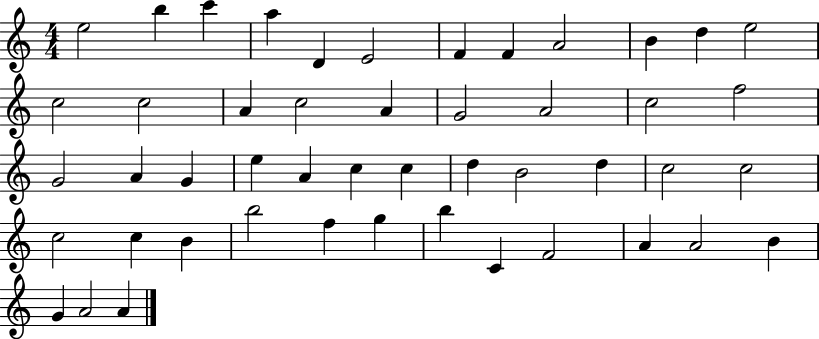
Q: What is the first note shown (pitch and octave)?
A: E5